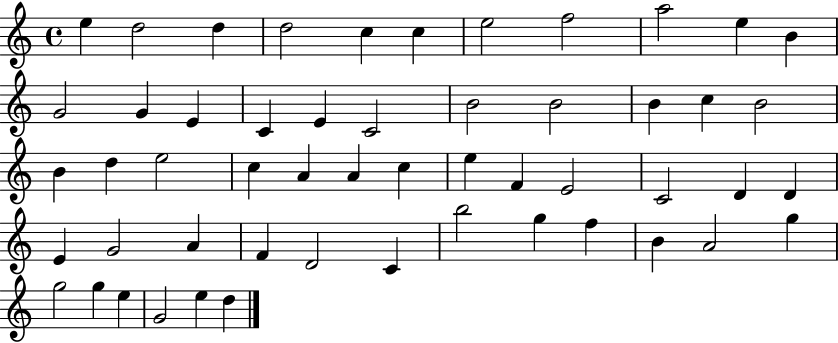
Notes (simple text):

E5/q D5/h D5/q D5/h C5/q C5/q E5/h F5/h A5/h E5/q B4/q G4/h G4/q E4/q C4/q E4/q C4/h B4/h B4/h B4/q C5/q B4/h B4/q D5/q E5/h C5/q A4/q A4/q C5/q E5/q F4/q E4/h C4/h D4/q D4/q E4/q G4/h A4/q F4/q D4/h C4/q B5/h G5/q F5/q B4/q A4/h G5/q G5/h G5/q E5/q G4/h E5/q D5/q